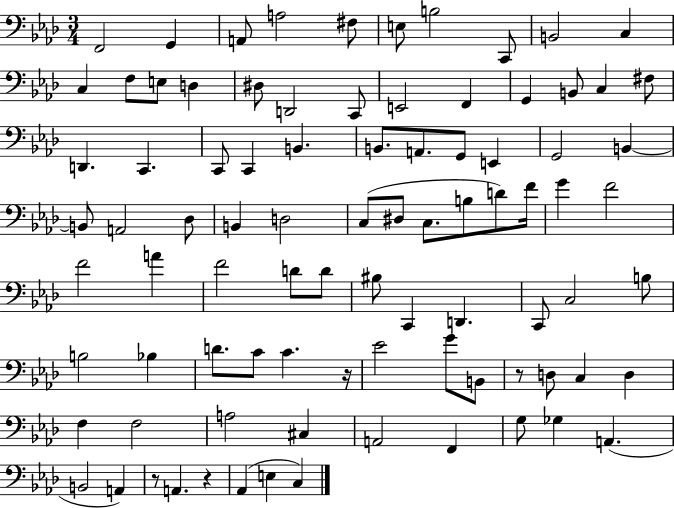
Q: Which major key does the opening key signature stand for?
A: Ab major